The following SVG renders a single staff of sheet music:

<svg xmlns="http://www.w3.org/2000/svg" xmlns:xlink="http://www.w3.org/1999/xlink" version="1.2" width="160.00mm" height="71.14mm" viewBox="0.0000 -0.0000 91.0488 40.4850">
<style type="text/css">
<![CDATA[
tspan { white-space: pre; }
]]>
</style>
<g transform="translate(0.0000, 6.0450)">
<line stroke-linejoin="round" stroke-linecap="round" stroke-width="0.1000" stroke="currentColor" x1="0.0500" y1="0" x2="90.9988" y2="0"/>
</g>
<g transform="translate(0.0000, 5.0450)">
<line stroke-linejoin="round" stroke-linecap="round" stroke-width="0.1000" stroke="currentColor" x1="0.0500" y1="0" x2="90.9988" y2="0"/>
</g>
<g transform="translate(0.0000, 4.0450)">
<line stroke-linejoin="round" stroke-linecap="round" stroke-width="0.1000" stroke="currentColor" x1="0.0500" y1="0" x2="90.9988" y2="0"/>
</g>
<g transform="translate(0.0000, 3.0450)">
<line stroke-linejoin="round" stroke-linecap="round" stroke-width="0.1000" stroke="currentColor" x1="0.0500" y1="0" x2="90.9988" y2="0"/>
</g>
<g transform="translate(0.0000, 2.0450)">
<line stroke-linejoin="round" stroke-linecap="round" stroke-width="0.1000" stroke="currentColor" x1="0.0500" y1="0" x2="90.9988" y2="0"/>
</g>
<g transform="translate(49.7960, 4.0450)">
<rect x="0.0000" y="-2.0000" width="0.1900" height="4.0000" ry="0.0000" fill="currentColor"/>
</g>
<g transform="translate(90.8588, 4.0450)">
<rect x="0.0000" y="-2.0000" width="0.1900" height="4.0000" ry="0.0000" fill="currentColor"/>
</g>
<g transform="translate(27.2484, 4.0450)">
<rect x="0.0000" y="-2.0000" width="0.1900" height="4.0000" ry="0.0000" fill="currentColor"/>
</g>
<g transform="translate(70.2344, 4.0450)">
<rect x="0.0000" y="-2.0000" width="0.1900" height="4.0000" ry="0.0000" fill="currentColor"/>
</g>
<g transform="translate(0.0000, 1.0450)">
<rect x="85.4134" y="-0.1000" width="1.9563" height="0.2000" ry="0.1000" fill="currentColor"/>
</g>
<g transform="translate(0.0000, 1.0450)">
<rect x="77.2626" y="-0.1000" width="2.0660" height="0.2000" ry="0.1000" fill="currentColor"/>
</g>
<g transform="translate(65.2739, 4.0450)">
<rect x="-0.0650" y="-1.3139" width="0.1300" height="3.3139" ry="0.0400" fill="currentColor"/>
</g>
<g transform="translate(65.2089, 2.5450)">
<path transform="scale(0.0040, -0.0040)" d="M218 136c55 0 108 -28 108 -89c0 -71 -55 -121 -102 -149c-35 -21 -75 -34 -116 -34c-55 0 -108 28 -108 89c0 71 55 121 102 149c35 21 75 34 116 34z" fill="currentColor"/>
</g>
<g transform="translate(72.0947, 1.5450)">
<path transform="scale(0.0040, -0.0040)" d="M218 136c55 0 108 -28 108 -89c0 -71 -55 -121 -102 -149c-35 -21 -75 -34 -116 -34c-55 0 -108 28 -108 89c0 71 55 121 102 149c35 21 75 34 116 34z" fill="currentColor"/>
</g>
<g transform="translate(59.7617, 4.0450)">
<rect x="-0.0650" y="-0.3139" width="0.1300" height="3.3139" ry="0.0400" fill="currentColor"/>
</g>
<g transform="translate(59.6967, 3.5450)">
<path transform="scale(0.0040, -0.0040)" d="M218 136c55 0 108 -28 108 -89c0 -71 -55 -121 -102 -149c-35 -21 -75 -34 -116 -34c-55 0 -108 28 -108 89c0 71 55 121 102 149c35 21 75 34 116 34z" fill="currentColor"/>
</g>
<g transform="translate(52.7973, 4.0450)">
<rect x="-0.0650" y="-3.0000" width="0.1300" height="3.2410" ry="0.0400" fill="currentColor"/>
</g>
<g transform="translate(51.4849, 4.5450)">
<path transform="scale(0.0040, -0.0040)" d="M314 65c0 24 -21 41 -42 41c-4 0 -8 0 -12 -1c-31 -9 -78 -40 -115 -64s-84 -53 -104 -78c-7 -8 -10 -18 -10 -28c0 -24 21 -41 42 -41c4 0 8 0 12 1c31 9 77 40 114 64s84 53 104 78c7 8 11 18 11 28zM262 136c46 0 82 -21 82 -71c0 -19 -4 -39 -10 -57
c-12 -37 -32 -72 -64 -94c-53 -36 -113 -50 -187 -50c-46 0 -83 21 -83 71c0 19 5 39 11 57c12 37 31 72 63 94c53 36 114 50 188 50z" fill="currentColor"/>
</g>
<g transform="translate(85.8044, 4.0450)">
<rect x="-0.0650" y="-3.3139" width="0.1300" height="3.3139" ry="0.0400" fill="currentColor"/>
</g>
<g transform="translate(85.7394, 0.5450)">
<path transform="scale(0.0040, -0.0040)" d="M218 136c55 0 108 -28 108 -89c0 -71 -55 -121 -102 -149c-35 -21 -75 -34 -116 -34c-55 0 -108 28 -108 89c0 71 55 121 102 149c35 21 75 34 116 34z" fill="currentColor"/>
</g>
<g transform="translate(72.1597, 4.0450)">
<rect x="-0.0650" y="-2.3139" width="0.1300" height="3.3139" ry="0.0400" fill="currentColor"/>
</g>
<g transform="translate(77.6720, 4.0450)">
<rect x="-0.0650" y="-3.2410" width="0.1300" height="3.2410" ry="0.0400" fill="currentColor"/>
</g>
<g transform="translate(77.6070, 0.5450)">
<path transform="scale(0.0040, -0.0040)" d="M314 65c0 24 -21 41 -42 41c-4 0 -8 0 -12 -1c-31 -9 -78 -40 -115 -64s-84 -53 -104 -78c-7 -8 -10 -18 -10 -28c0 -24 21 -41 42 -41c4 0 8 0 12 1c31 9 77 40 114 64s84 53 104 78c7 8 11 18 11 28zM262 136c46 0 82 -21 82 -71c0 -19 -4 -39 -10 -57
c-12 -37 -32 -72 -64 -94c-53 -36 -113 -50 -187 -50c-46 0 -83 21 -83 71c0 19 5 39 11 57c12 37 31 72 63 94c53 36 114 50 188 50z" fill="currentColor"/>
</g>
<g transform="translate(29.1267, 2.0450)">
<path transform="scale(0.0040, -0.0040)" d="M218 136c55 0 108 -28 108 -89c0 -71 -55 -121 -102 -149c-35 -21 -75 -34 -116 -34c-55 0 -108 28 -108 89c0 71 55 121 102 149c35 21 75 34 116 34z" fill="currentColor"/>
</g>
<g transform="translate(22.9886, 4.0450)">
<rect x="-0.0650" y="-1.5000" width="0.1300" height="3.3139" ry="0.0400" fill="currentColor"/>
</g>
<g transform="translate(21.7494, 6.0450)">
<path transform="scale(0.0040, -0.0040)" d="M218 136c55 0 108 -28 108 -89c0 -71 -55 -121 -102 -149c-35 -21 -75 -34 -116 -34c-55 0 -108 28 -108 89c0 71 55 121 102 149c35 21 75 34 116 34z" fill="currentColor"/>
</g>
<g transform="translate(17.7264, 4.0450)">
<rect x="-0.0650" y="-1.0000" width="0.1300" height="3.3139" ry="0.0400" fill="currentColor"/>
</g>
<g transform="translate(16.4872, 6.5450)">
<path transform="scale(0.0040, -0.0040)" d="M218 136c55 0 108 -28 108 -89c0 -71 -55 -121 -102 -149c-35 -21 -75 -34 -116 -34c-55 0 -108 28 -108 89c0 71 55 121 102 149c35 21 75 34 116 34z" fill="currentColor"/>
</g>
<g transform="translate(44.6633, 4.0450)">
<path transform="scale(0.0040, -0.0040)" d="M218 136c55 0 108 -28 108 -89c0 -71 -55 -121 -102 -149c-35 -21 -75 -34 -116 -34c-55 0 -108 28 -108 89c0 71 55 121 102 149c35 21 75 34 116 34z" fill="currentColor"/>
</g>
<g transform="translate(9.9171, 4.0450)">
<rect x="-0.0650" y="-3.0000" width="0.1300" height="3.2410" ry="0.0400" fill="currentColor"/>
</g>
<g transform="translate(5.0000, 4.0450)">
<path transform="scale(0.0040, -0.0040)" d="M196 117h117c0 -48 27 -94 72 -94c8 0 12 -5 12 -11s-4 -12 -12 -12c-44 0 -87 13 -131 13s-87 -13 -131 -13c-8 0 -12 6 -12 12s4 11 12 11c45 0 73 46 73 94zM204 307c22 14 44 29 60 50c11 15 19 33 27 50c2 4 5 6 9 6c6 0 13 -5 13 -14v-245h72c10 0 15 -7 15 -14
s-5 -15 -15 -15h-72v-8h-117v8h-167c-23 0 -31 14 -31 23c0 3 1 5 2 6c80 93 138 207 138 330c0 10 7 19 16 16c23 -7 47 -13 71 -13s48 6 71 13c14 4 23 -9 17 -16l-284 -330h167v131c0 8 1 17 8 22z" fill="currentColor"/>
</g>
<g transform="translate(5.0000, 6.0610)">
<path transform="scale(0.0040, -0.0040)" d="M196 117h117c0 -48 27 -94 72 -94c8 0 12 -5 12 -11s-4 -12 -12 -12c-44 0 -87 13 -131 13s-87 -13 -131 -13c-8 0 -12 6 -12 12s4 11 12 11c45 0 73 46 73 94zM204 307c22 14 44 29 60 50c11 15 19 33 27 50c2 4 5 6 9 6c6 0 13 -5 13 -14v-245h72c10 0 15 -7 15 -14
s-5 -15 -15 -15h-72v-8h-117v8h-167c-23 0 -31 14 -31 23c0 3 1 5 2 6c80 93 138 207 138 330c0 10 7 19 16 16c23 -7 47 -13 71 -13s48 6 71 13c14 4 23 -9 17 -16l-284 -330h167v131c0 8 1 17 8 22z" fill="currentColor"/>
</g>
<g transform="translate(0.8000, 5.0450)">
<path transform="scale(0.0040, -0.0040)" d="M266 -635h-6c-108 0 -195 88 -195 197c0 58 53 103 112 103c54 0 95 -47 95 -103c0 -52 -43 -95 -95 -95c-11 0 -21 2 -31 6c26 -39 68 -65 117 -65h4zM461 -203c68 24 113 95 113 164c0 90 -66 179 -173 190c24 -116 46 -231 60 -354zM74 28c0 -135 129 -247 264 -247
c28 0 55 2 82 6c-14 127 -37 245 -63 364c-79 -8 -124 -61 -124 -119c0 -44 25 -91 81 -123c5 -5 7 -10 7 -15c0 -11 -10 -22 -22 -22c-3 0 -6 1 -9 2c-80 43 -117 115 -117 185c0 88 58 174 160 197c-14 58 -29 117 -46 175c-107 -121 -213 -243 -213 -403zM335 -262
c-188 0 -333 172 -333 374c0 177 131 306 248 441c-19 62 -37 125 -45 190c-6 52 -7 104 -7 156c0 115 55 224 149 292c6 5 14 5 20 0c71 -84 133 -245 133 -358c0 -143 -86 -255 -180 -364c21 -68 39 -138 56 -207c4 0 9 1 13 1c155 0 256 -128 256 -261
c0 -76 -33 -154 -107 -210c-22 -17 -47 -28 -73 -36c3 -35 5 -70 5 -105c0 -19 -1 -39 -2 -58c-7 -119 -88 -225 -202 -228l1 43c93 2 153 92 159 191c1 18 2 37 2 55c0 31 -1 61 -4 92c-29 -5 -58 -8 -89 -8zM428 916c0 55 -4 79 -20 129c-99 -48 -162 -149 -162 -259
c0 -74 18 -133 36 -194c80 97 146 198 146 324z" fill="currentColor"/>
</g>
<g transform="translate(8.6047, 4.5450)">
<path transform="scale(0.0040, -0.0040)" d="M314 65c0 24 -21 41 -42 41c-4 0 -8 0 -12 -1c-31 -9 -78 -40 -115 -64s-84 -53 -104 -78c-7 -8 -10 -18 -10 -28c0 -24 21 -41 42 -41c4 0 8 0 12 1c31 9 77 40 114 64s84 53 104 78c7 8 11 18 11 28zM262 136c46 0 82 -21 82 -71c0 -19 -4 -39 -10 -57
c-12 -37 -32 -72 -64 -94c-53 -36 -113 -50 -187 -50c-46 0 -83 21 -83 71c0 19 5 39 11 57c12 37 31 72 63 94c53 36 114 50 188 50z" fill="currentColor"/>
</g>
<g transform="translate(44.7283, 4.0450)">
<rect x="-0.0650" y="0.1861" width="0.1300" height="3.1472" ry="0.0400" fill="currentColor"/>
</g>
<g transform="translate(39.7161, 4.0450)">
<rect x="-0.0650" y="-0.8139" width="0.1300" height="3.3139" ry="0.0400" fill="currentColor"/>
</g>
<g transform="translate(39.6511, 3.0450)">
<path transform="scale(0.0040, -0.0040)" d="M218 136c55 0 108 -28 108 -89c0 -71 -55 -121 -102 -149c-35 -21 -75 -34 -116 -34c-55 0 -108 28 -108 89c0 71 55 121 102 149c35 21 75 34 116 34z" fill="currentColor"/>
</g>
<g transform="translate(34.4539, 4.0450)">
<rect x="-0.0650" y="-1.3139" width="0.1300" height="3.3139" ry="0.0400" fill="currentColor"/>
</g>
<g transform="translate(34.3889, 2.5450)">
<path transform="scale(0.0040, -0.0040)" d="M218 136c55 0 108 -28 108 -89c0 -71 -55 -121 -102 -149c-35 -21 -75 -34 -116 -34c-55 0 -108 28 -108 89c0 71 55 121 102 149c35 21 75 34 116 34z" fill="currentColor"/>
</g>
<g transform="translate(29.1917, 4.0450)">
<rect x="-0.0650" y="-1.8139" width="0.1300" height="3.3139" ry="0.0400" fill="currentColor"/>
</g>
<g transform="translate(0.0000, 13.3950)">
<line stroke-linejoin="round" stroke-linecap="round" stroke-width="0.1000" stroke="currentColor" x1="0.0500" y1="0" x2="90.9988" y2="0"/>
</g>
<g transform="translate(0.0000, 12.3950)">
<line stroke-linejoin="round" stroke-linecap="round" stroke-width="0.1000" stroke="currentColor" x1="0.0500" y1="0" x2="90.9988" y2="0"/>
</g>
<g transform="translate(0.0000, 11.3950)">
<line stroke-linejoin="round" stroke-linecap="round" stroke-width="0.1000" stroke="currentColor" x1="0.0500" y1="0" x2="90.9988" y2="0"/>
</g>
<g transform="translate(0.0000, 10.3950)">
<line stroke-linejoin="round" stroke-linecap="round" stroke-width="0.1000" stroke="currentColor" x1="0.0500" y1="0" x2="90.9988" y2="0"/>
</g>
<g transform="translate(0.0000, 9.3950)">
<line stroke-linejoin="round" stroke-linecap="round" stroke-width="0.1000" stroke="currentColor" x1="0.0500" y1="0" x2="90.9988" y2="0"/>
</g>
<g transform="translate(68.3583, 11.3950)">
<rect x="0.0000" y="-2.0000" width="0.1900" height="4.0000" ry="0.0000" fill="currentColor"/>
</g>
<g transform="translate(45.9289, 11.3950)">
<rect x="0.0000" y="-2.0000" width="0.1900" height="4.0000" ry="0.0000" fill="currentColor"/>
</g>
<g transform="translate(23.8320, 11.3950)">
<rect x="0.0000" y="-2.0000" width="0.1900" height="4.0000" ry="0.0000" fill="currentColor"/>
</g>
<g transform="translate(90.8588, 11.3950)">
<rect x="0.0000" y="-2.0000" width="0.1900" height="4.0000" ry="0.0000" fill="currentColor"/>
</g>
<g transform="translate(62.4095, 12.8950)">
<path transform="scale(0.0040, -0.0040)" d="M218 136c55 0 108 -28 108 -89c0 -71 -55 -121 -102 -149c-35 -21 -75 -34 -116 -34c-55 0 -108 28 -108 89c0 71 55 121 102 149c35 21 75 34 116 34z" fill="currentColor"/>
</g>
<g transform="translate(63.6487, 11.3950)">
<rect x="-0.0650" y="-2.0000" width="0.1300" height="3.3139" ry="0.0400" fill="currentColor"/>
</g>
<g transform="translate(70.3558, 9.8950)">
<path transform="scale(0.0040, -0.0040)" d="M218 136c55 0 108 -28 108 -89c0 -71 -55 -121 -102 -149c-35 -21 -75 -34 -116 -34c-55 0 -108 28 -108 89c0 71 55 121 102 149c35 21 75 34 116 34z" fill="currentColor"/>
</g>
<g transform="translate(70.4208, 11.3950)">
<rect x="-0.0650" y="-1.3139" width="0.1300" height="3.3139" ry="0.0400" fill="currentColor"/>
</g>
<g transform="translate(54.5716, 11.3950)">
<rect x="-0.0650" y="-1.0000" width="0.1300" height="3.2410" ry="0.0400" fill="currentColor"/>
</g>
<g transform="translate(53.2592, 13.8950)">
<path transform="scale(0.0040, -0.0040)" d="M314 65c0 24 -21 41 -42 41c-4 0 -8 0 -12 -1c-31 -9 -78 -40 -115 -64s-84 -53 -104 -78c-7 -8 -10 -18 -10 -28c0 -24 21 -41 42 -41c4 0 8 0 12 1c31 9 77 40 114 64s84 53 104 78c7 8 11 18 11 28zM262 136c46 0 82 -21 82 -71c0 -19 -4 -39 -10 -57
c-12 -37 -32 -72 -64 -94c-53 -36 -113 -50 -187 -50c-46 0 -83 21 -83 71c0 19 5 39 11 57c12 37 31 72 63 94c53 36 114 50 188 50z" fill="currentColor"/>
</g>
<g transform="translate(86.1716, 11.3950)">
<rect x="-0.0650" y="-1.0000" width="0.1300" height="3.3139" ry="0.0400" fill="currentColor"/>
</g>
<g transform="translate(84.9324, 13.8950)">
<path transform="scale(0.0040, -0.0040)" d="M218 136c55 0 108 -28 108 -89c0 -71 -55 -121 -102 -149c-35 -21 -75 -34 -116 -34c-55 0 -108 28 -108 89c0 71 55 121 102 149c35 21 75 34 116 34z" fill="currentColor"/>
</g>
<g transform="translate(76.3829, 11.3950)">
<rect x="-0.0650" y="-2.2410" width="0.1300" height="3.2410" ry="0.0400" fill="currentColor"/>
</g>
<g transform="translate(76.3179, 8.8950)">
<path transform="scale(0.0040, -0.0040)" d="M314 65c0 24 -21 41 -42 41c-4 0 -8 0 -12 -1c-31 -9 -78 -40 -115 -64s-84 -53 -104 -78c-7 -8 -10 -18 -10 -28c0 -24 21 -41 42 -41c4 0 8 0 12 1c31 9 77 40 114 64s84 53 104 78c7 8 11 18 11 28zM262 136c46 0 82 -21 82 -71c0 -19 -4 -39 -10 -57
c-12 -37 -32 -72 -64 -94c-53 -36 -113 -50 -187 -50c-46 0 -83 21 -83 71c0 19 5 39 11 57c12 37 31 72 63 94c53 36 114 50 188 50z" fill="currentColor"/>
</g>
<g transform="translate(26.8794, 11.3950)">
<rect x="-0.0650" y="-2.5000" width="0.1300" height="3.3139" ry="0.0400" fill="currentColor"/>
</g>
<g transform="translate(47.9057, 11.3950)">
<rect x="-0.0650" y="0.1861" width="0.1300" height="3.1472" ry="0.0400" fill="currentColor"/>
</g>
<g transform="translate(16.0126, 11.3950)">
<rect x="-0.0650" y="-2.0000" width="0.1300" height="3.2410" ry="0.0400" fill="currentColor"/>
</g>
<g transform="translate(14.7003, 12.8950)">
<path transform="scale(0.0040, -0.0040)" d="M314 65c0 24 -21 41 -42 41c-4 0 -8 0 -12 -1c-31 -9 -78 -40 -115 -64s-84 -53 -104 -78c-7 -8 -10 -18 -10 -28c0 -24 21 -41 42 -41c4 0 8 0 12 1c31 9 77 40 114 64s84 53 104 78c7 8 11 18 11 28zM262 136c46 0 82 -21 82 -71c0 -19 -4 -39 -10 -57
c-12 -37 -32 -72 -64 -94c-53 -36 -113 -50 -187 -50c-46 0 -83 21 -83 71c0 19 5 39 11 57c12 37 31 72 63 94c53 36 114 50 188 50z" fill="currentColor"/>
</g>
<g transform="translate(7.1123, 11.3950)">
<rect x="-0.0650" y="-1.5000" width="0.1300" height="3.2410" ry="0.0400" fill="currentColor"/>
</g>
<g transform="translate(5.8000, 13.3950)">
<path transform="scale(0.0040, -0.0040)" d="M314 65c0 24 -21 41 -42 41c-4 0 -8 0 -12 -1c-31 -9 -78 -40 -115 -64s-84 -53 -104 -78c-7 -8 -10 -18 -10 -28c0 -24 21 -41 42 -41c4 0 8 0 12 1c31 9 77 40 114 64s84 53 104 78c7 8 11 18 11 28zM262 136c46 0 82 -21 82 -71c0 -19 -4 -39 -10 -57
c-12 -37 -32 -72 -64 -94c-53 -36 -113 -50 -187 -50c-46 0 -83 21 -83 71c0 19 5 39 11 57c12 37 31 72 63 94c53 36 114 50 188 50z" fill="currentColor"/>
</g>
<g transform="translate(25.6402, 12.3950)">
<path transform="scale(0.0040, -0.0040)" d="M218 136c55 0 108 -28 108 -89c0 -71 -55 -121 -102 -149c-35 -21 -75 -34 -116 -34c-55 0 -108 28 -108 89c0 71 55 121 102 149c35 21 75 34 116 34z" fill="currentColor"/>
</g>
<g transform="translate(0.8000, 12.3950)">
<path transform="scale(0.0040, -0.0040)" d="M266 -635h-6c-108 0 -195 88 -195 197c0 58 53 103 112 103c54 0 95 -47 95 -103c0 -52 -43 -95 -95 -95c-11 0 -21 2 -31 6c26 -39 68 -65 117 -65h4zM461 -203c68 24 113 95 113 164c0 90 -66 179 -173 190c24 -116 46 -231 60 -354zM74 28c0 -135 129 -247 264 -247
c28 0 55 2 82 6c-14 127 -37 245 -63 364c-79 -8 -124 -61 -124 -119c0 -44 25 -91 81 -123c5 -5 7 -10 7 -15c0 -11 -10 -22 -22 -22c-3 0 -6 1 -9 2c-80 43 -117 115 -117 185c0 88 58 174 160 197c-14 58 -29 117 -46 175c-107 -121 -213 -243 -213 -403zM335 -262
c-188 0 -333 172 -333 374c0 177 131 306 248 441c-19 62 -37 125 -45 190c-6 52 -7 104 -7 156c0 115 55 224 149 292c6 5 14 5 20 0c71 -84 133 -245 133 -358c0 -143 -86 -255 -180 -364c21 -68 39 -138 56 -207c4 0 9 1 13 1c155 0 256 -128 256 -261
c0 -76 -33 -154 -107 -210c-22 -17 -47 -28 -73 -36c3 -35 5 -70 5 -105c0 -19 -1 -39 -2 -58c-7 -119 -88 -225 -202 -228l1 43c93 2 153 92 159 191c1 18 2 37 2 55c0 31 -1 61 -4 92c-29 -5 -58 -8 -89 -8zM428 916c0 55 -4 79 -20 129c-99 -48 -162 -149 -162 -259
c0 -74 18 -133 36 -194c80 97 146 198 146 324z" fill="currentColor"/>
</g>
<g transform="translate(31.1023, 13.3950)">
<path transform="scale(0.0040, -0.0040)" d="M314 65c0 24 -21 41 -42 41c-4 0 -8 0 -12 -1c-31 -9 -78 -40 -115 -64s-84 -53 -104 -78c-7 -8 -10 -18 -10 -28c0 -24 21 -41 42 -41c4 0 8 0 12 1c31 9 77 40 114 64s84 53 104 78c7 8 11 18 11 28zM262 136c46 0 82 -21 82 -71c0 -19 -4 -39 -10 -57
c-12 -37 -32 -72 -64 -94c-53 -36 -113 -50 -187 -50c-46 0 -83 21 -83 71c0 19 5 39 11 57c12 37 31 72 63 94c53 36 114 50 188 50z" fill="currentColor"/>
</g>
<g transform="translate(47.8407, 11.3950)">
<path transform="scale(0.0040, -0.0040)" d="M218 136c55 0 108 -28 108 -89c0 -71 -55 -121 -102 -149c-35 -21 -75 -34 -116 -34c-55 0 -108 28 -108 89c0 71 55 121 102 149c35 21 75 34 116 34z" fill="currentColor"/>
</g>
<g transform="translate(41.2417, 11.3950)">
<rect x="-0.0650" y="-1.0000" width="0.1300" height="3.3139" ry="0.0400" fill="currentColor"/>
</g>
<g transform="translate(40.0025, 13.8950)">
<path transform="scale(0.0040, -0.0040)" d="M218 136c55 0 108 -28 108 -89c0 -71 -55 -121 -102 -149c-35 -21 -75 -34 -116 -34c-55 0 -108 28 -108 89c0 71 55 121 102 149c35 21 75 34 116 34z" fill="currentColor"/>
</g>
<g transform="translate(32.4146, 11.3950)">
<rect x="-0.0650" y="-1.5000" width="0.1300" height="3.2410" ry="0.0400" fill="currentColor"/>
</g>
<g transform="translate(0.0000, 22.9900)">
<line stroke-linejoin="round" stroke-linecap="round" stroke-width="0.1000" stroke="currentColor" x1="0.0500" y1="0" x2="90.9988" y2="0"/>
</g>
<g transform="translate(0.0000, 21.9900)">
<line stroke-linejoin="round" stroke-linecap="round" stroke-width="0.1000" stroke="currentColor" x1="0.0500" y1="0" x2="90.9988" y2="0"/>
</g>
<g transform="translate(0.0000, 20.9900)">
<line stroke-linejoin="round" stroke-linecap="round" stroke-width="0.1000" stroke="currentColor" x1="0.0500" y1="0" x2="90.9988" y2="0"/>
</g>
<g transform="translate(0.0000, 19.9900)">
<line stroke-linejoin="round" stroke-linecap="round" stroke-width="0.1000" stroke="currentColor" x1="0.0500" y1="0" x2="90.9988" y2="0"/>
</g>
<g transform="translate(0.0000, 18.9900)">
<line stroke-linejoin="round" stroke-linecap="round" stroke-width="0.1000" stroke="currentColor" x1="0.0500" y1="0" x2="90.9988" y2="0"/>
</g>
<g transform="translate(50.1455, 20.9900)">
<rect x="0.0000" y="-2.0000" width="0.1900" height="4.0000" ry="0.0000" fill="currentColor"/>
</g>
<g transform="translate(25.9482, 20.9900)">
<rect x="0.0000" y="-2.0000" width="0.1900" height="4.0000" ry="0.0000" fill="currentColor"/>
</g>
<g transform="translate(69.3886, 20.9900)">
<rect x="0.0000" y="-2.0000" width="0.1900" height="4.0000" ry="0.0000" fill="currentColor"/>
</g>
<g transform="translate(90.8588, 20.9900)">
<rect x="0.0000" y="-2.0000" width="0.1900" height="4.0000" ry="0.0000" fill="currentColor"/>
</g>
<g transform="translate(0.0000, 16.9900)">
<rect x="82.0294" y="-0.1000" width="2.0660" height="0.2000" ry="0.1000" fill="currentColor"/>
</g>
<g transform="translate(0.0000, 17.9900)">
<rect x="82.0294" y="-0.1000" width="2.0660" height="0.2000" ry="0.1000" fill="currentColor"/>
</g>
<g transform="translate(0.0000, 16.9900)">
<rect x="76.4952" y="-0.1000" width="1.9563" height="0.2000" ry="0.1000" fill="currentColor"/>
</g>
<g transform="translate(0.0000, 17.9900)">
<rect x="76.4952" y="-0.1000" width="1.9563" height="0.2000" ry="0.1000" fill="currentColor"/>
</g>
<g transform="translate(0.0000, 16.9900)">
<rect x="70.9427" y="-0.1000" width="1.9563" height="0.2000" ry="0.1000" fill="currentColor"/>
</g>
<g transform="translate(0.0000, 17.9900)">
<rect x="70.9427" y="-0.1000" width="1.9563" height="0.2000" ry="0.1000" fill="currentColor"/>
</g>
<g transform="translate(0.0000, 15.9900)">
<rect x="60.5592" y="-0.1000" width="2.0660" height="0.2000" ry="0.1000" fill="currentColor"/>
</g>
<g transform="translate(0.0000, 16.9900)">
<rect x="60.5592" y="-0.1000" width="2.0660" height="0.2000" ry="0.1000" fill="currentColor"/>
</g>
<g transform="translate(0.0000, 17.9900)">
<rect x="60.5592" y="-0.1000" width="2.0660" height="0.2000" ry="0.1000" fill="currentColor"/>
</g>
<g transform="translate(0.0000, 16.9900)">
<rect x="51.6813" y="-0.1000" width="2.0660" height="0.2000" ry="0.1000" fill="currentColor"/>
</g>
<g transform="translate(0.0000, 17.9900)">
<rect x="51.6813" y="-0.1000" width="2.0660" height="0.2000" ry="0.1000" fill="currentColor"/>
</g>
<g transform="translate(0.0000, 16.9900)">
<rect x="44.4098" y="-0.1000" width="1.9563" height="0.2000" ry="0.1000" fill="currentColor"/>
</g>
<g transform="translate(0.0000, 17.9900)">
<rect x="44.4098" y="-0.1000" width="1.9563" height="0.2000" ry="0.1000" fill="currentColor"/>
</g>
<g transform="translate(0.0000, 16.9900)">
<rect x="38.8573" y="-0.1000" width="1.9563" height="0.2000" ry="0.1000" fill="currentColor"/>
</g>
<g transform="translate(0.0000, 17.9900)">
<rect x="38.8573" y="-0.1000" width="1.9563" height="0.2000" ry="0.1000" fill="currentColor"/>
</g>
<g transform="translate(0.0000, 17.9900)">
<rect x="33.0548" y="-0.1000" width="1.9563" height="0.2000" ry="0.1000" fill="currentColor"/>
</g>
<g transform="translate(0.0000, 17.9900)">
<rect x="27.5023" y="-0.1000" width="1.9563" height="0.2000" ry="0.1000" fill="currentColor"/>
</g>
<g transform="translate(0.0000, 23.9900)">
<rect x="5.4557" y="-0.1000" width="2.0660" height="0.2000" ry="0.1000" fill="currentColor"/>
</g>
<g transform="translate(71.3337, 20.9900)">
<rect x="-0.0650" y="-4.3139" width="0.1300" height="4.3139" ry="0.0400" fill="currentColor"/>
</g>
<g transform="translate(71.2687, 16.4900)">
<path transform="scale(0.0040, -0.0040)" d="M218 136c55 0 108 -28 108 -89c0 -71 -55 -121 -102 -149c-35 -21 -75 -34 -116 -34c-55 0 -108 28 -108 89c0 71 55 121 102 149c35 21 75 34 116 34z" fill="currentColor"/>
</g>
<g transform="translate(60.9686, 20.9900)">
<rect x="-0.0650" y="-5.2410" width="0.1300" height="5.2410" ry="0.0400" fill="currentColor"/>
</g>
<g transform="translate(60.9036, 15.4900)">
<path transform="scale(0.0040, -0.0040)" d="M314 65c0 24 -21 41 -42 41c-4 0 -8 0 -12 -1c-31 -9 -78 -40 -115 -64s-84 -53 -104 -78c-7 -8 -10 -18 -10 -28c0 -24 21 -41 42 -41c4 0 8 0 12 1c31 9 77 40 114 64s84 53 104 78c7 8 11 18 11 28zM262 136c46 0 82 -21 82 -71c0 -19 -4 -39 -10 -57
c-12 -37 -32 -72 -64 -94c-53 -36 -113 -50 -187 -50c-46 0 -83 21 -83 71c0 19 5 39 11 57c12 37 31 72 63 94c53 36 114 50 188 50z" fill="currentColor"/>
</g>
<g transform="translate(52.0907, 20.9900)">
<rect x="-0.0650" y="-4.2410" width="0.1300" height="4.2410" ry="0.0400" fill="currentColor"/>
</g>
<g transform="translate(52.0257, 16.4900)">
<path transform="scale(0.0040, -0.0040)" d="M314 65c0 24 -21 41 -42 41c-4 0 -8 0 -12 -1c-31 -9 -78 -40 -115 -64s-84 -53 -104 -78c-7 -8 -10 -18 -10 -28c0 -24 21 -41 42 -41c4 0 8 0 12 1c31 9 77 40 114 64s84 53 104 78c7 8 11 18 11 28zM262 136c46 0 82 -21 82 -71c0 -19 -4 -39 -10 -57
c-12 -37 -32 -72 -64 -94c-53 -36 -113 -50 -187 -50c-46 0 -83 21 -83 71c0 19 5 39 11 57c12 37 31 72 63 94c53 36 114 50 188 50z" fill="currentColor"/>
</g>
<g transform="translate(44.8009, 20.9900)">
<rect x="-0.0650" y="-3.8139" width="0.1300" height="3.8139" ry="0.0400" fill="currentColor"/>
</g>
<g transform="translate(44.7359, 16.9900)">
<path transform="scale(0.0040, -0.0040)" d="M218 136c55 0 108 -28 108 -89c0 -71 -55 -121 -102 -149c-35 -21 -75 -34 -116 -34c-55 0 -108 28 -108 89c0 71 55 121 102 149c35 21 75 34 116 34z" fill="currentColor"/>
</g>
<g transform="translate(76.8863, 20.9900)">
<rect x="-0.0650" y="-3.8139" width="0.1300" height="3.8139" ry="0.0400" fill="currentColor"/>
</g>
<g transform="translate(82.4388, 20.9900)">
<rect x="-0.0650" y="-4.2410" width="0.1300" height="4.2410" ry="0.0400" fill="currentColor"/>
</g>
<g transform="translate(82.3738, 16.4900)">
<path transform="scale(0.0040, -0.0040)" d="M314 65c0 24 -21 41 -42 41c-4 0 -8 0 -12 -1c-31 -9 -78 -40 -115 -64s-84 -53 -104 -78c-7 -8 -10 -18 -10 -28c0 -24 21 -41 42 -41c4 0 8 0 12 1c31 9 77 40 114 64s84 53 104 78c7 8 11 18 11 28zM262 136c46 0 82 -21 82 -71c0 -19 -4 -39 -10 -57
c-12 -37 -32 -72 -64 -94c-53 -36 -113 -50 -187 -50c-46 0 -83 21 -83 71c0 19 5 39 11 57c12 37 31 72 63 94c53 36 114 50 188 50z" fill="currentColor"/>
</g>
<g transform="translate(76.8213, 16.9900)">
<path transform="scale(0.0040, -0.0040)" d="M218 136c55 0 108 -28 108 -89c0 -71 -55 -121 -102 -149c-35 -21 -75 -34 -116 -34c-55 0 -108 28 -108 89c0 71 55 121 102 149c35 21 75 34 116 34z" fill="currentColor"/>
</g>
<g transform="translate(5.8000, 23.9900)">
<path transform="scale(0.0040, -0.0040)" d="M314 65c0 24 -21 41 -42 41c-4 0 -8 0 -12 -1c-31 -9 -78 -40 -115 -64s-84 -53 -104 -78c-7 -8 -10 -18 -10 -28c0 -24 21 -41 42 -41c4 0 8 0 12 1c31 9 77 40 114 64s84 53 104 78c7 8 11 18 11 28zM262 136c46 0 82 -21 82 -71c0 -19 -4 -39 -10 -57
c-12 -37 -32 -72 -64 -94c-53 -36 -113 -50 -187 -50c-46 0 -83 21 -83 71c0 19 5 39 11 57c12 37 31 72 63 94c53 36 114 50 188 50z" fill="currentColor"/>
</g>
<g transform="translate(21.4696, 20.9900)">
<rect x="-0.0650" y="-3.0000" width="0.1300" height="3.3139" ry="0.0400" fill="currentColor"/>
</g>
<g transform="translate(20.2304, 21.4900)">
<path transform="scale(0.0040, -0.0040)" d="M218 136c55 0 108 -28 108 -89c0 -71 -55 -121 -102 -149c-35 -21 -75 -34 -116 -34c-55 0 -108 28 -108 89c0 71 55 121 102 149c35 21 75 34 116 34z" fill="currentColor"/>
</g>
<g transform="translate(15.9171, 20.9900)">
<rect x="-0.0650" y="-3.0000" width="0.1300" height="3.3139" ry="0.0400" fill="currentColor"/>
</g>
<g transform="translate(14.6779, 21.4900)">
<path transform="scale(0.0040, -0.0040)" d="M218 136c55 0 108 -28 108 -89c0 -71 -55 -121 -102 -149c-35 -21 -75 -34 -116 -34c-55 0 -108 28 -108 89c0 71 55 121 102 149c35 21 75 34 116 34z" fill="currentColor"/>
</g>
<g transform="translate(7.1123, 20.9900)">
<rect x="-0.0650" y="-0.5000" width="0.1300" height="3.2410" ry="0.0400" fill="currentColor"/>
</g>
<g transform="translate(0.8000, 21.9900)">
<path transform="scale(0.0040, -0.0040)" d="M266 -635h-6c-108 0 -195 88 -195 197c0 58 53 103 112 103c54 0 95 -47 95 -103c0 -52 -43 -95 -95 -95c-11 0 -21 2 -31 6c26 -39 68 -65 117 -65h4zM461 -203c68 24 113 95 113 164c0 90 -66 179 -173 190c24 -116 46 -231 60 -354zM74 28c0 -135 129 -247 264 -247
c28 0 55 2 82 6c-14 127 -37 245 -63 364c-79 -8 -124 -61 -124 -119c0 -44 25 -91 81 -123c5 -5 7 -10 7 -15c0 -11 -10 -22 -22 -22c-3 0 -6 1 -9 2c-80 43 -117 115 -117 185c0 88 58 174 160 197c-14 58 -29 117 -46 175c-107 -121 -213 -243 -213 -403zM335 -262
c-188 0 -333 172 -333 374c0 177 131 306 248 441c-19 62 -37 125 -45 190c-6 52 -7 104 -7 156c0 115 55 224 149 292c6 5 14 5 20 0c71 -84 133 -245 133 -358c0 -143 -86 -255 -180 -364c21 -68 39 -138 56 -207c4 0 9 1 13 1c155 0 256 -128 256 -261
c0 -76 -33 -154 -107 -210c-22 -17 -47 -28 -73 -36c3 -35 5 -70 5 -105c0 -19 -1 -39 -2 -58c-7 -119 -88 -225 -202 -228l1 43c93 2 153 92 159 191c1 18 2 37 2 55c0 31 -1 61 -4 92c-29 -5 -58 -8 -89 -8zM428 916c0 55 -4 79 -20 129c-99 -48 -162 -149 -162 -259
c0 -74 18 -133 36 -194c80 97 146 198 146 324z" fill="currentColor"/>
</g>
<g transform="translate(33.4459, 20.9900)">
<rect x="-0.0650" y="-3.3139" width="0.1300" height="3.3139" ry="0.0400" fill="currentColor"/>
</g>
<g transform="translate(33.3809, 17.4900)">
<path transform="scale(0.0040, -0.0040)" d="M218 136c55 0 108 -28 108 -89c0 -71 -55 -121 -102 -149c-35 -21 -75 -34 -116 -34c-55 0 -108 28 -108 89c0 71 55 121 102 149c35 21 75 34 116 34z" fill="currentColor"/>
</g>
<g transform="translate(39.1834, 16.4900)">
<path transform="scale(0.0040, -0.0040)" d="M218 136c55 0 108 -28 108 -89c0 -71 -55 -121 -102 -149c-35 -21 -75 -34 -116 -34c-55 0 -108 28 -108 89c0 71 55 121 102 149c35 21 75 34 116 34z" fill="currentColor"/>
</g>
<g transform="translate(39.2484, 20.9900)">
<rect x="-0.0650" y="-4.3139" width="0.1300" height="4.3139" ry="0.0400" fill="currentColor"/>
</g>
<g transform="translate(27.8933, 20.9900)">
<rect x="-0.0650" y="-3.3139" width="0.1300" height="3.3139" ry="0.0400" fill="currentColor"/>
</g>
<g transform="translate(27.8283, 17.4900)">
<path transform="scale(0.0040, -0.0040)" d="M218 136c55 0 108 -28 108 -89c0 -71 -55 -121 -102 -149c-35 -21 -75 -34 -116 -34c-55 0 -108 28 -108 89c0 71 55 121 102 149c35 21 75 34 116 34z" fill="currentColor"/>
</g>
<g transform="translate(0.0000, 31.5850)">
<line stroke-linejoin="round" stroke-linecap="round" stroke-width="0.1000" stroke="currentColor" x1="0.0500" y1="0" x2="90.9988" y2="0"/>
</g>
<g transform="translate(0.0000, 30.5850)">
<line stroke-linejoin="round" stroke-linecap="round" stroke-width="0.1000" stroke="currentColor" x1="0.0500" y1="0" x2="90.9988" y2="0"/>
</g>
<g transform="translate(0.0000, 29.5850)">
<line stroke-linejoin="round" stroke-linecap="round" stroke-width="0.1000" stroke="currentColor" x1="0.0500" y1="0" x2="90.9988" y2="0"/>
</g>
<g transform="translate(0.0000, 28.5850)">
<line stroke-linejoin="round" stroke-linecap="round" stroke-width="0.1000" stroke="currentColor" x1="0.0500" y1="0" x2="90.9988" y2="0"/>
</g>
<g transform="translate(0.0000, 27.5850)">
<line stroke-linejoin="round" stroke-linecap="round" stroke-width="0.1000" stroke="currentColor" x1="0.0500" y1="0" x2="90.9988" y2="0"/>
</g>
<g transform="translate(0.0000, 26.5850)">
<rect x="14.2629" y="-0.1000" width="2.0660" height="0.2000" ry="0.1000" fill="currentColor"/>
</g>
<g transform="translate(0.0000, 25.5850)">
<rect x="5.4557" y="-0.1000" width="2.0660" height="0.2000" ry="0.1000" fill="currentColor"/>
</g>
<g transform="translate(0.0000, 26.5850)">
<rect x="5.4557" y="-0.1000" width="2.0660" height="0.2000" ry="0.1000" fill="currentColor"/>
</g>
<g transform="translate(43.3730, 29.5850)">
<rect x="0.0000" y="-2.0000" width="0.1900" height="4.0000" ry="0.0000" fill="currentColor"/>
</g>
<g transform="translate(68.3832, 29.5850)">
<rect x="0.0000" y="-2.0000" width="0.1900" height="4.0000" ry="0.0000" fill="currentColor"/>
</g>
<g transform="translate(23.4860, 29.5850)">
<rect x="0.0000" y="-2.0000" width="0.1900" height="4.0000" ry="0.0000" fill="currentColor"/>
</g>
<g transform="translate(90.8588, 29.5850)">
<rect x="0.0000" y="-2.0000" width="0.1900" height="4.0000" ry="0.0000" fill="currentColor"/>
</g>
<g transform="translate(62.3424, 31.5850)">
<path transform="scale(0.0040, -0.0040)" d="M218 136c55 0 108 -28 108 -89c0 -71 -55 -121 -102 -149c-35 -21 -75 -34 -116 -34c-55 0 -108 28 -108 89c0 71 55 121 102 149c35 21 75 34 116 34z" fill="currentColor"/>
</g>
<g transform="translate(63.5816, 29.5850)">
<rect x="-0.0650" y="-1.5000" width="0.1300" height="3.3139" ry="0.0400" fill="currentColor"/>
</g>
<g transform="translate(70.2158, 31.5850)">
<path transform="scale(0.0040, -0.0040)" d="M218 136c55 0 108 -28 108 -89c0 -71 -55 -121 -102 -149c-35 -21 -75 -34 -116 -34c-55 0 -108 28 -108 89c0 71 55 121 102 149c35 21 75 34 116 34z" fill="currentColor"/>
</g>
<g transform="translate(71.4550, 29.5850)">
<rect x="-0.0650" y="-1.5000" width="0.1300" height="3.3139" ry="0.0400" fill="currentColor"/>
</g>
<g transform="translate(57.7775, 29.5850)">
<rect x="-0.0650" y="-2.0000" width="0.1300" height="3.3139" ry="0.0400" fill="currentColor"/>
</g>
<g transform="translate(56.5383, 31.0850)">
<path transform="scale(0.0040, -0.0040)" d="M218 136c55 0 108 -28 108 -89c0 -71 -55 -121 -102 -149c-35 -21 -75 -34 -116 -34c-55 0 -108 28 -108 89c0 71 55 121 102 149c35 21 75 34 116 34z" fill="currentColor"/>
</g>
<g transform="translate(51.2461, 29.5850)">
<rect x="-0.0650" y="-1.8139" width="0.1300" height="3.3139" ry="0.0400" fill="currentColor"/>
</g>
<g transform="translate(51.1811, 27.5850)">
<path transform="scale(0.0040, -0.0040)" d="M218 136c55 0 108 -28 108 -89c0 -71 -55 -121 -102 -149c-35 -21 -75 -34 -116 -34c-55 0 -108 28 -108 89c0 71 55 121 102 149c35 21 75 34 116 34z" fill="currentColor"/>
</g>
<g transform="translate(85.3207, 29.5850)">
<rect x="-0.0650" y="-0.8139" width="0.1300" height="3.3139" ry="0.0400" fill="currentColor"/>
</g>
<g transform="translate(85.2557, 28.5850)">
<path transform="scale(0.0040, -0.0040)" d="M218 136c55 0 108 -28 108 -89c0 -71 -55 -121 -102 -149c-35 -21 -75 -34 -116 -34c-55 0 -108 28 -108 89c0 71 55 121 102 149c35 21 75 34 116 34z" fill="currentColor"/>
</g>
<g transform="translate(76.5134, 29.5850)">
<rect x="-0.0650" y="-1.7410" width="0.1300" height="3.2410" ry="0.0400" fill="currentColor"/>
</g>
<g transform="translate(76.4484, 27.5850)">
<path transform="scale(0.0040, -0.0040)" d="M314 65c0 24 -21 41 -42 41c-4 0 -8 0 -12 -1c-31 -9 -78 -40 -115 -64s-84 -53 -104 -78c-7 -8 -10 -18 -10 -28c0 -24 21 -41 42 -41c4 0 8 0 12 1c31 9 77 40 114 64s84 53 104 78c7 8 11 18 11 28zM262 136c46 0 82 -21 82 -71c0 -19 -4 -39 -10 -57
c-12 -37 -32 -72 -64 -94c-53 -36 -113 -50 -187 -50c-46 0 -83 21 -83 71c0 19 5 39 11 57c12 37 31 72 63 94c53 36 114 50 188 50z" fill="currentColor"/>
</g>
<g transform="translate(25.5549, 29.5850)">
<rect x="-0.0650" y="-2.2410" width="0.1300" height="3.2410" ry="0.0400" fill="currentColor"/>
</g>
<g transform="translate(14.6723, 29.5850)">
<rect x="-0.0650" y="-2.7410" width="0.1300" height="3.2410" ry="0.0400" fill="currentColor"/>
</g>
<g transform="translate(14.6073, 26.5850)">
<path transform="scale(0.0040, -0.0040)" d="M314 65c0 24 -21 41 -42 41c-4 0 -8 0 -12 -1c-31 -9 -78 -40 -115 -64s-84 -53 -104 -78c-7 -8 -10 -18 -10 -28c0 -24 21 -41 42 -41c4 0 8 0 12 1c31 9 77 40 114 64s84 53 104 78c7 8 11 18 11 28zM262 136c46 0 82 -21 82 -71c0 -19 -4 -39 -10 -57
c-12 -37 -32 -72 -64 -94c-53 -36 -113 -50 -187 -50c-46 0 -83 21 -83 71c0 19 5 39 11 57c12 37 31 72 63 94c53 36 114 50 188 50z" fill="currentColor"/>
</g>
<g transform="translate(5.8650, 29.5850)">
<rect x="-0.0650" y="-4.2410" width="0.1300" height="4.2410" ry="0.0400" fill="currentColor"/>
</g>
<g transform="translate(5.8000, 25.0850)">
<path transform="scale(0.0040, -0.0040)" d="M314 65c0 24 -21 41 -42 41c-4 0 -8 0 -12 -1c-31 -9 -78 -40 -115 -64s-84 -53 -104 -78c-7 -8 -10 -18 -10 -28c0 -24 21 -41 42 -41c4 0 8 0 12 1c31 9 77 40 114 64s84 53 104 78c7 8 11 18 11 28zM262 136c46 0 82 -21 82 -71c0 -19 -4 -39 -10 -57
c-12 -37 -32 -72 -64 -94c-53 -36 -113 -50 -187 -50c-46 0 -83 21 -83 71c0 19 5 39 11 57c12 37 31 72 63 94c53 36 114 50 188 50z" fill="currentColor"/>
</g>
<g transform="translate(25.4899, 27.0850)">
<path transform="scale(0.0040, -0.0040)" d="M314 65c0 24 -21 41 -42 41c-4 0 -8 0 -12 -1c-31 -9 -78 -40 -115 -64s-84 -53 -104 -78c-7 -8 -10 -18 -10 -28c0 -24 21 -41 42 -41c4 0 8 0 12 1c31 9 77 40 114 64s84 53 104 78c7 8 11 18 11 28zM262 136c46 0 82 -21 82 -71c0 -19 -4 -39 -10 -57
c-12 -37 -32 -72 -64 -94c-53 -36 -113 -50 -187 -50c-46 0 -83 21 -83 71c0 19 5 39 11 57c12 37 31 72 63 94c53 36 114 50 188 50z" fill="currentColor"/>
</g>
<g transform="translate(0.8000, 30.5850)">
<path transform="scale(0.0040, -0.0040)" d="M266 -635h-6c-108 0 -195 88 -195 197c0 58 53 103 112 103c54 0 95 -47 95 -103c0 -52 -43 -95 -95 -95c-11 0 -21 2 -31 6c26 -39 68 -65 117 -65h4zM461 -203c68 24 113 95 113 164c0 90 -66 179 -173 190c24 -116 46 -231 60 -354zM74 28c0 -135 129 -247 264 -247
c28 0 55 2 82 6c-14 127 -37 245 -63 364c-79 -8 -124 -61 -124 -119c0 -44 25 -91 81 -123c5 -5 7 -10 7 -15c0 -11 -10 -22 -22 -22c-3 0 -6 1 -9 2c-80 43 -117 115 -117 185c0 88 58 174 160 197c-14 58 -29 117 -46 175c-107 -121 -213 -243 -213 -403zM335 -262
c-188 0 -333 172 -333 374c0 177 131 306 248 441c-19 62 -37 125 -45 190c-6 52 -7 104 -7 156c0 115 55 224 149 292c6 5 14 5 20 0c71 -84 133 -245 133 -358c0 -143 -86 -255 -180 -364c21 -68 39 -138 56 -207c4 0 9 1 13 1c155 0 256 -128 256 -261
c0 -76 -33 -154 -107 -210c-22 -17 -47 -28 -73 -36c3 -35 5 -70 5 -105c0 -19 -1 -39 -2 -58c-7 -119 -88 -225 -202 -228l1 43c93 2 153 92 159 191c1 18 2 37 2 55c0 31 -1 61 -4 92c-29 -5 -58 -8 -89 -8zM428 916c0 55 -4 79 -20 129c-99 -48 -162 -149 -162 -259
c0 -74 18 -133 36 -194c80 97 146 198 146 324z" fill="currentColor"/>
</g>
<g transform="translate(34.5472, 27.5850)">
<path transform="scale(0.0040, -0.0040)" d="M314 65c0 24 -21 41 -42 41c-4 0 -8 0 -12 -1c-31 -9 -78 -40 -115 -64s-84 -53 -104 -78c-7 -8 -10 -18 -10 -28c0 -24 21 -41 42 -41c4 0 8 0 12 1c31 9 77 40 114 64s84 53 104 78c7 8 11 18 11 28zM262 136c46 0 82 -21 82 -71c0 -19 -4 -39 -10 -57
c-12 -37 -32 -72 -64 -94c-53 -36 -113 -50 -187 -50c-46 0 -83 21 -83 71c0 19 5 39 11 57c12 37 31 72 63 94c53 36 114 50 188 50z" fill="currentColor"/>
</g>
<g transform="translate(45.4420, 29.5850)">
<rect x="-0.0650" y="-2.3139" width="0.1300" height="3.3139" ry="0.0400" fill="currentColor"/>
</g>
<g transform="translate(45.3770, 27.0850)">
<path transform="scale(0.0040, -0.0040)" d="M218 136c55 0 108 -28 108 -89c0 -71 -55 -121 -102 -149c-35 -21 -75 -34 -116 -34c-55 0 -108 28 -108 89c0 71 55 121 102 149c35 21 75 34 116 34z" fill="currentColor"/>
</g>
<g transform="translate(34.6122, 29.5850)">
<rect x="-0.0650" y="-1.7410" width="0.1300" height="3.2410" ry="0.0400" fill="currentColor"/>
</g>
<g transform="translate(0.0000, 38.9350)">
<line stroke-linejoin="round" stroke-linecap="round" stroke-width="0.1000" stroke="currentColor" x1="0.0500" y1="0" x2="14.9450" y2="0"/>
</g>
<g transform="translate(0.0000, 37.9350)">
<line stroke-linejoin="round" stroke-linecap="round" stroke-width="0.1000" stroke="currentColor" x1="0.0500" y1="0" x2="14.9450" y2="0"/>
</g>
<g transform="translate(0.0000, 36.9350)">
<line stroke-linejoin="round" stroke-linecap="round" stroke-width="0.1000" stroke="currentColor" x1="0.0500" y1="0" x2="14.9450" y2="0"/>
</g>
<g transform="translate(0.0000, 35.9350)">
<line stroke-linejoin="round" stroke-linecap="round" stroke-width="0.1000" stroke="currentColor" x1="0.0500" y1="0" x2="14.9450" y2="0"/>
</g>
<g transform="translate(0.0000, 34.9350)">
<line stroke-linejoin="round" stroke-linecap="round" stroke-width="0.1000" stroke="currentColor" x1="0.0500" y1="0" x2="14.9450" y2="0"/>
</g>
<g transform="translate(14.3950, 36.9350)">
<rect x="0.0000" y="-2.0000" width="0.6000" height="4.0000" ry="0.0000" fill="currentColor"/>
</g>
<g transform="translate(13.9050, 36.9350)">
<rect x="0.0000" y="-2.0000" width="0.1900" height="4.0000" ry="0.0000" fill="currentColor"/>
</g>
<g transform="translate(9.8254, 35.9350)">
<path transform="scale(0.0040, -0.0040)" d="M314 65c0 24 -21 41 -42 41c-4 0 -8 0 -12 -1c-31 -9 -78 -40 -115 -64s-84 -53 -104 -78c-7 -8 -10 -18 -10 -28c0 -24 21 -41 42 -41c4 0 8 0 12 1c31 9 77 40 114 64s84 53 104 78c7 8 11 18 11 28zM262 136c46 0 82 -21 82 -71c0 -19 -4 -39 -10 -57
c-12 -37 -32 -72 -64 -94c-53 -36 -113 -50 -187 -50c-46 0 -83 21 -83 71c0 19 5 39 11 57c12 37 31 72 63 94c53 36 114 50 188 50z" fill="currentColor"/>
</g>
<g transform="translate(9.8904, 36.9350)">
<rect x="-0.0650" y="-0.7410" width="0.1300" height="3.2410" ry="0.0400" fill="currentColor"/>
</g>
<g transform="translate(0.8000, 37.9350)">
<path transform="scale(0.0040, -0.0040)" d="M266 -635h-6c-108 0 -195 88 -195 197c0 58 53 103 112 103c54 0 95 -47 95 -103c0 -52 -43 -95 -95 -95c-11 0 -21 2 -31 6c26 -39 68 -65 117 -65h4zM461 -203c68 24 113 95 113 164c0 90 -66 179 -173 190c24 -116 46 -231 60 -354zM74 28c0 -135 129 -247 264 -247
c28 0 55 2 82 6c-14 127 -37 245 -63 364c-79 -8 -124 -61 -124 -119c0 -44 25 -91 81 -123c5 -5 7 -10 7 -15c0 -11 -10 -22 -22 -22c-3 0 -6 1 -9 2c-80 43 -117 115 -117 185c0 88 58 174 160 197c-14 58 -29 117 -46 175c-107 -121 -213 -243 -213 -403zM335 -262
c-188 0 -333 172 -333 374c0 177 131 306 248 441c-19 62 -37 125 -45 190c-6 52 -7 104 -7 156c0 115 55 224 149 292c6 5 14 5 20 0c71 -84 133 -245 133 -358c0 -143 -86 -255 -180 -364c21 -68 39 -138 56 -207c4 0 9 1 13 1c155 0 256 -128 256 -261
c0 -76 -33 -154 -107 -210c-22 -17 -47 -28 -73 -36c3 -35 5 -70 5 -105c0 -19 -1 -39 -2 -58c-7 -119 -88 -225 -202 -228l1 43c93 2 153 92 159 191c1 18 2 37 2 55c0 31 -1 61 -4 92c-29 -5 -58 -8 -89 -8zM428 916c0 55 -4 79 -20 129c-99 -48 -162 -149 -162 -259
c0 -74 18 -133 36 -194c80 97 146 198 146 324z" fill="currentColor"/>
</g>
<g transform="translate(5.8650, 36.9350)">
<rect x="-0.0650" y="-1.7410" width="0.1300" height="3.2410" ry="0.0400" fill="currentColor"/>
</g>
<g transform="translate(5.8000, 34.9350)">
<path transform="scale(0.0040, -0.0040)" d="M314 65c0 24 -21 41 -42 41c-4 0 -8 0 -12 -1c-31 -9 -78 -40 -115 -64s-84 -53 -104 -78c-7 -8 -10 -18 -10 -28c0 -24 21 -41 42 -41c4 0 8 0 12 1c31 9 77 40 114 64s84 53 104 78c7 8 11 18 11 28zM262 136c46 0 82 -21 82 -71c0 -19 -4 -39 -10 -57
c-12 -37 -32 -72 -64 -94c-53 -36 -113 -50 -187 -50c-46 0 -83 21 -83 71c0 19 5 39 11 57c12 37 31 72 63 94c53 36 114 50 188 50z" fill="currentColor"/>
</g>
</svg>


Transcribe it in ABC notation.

X:1
T:
M:4/4
L:1/8
K:C
A4 D2 E2 | f2 e2 d2 B2 | A4 c2 e2 | g2 b4 b2 |
E4 F4 | G2 E4 D2 | B2 D4 F2 | e2 g4 D2 |
C4 A2 A2 | b2 b2 d'2 c'2 | d'4 f'4 | d'2 c'2 d'4 |
d'4 a4 | g4 f4 | g2 f2 F2 E2 | E2 f4 d2 |
f4 d4 |]